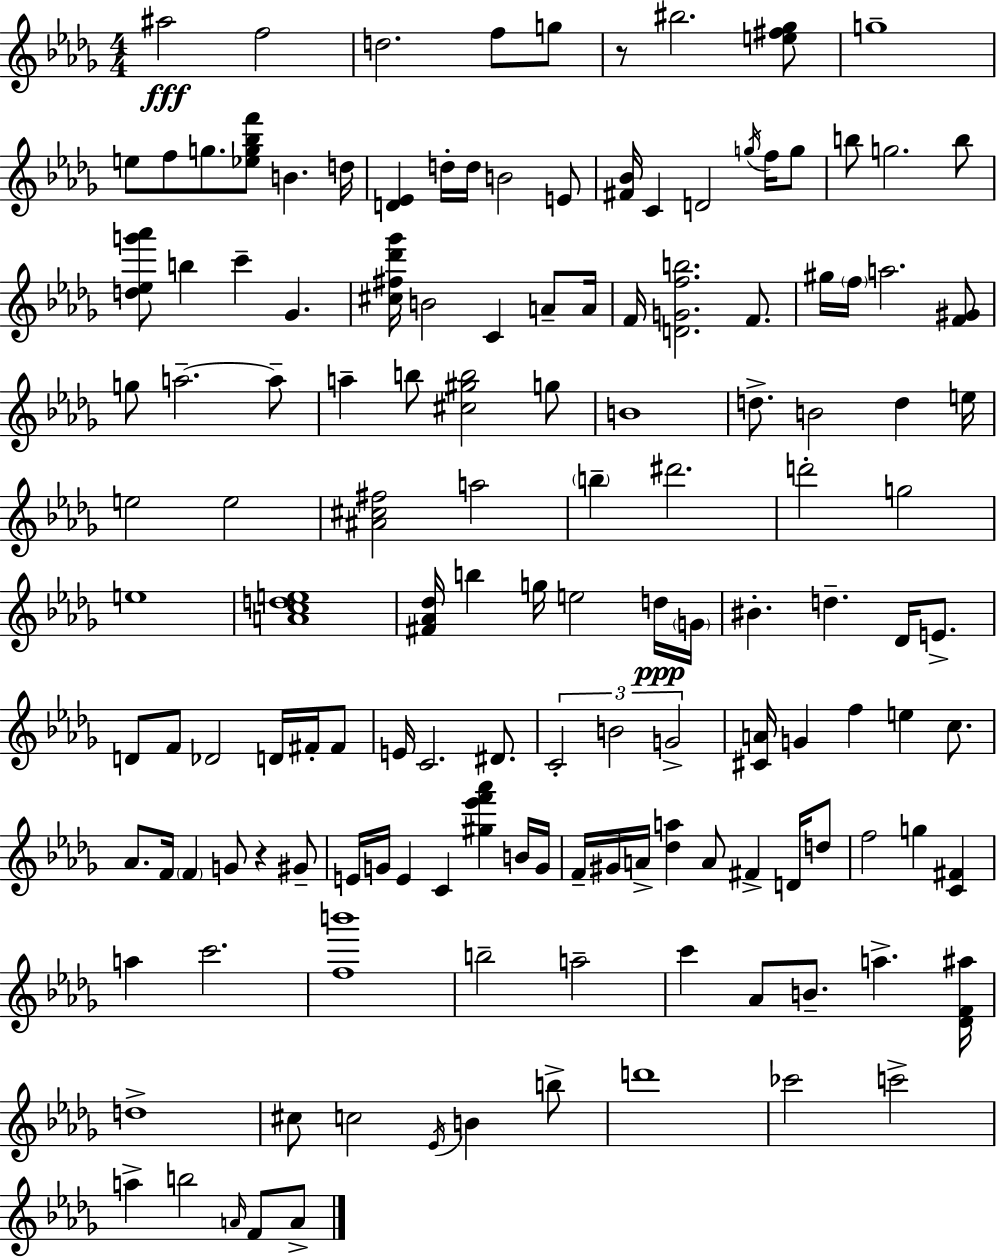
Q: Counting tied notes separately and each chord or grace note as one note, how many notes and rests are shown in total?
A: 142